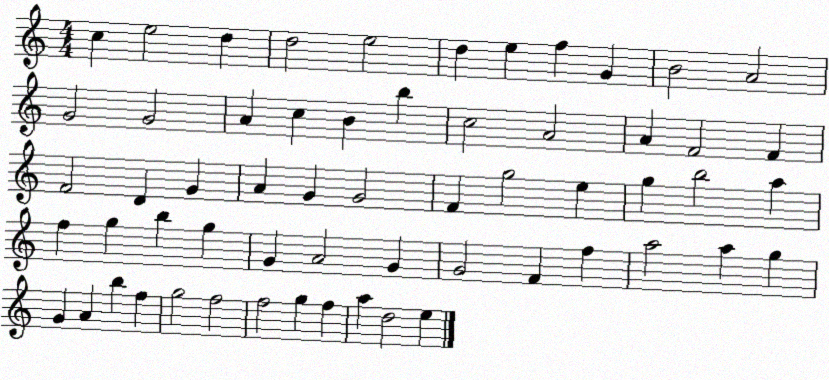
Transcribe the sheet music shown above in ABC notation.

X:1
T:
M:4/4
L:1/8
K:C
c2 e4 d2 | d4 e4 | d2 e2 f2 G2 | B4 A4 |
G4 G4 | A2 c2 B2 b2 | c4 A4 | A2 F4 F2 |
F4 D2 G2 | A2 G2 G4 | F2 g4 e2 | g2 b4 a2 |
f2 g2 b2 g2 | G2 A4 G2 | G4 F2 f2 | a4 a2 g2 |
G2 A2 b2 f2 | g4 f4 | f4 g2 f2 | a2 d4 e2 |]